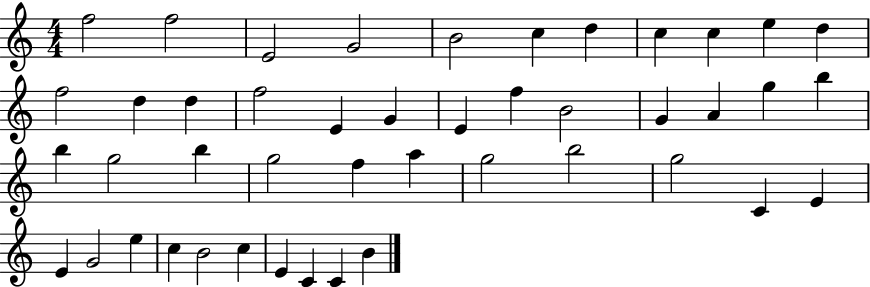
F5/h F5/h E4/h G4/h B4/h C5/q D5/q C5/q C5/q E5/q D5/q F5/h D5/q D5/q F5/h E4/q G4/q E4/q F5/q B4/h G4/q A4/q G5/q B5/q B5/q G5/h B5/q G5/h F5/q A5/q G5/h B5/h G5/h C4/q E4/q E4/q G4/h E5/q C5/q B4/h C5/q E4/q C4/q C4/q B4/q